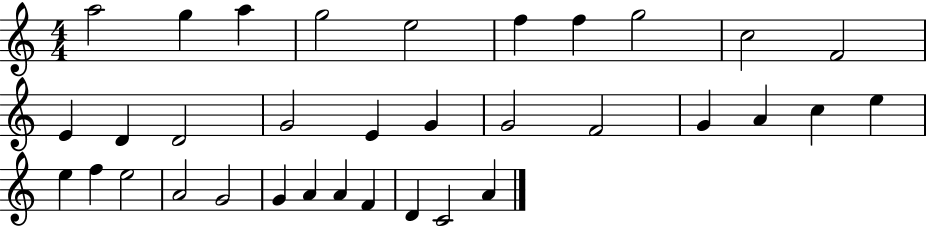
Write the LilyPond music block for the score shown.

{
  \clef treble
  \numericTimeSignature
  \time 4/4
  \key c \major
  a''2 g''4 a''4 | g''2 e''2 | f''4 f''4 g''2 | c''2 f'2 | \break e'4 d'4 d'2 | g'2 e'4 g'4 | g'2 f'2 | g'4 a'4 c''4 e''4 | \break e''4 f''4 e''2 | a'2 g'2 | g'4 a'4 a'4 f'4 | d'4 c'2 a'4 | \break \bar "|."
}